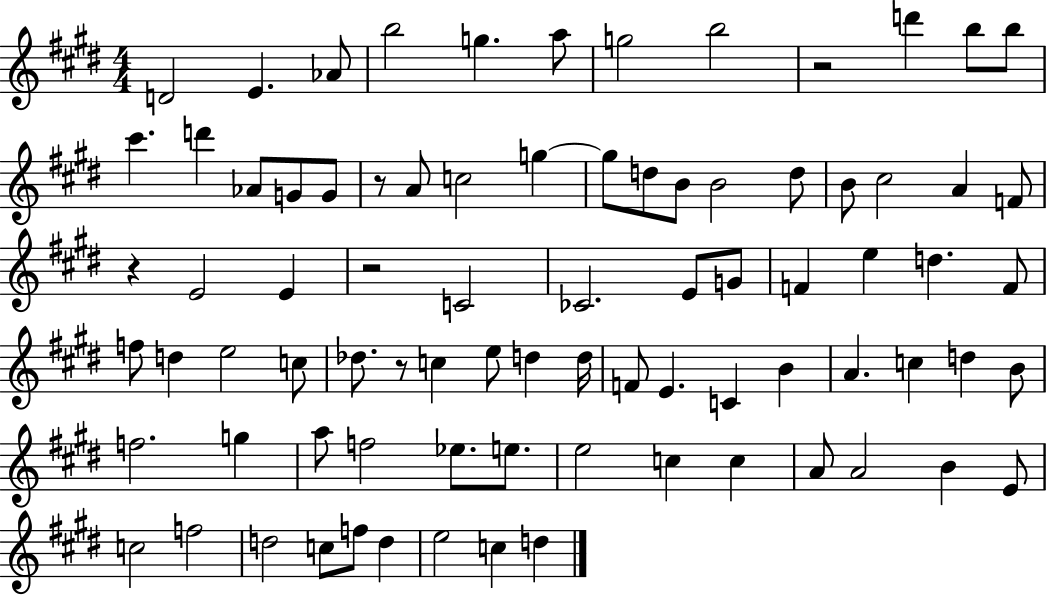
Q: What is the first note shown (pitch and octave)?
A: D4